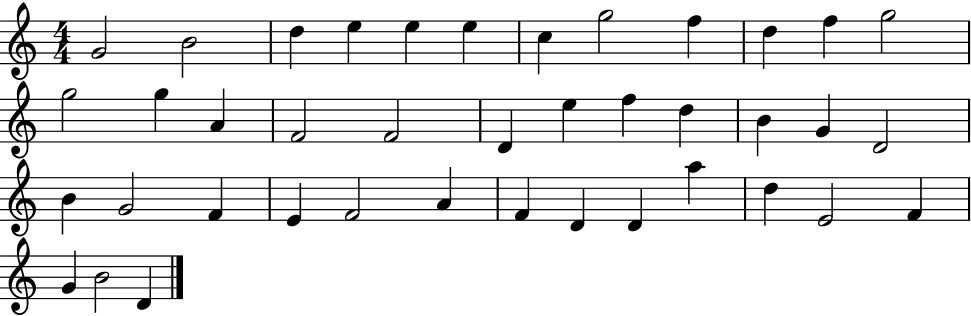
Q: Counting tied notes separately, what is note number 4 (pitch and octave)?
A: E5